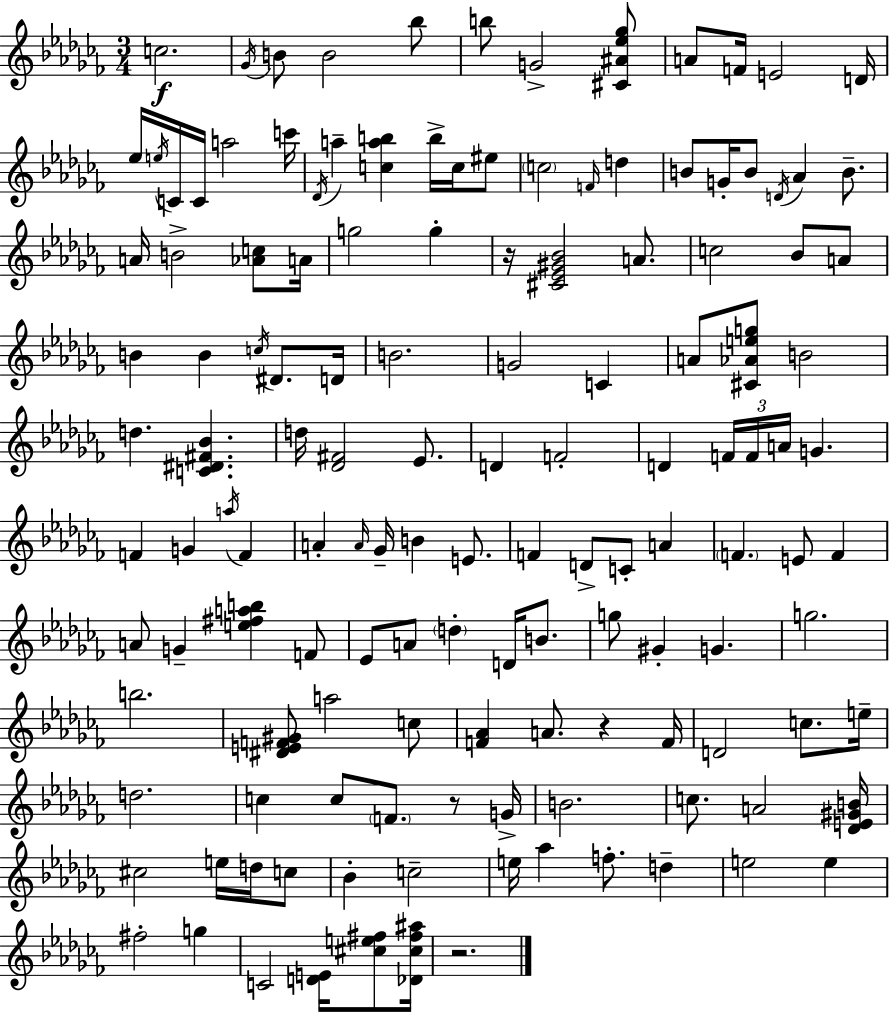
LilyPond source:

{
  \clef treble
  \numericTimeSignature
  \time 3/4
  \key aes \minor
  c''2.\f | \acciaccatura { ges'16 } b'8 b'2 bes''8 | b''8 g'2-> <cis' ais' ees'' ges''>8 | a'8 f'16 e'2 d'16 | \break ees''16 \acciaccatura { e''16 } c'16 c'16 a''2 c'''16 | \acciaccatura { des'16 } a''4-- <c'' a'' b''>4 b''16-> c''16 eis''8 | \parenthesize c''2 \grace { f'16 } d''4 | b'8 g'16-. b'8 \acciaccatura { d'16 } aes'4 b'8.-- | \break a'16 b'2-> <aes' c''>8 a'16 | g''2 g''4-. | r16 <cis' ees' gis' bes'>2 a'8. | c''2 bes'8 a'8 | \break b'4 b'4 \acciaccatura { c''16 } dis'8. d'16 | b'2. | g'2 c'4 | a'8 <cis' aes' e'' g''>8 b'2 | \break d''4. <c' dis' fis' bes'>4. | d''16 <des' fis'>2 ees'8. | d'4 f'2-. | d'4 \tuplet 3/2 { f'16 f'16 a'16 } g'4. | \break f'4 g'4 \acciaccatura { a''16 } f'4 | a'4-. \grace { a'16 } ges'16-- b'4 e'8. | f'4 d'8-> c'8-. a'4 | \parenthesize f'4. e'8 f'4 | \break a'8 g'4-- <e'' fis'' a'' b''>4 f'8 | ees'8 a'8 \parenthesize d''4-. d'16 b'8. | g''8 gis'4-. g'4. | g''2. | \break b''2. | <dis' e' f' gis'>8 a''2 c''8 | <f' aes'>4 a'8. r4 f'16 | d'2 c''8. e''16-- | \break d''2. | c''4 c''8 \parenthesize f'8. r8 g'16-> | b'2. | c''8. a'2 <des' e' gis' b'>16 | \break cis''2 e''16 d''16 c''8 | bes'4-. c''2-- | e''16 aes''4 f''8.-. d''4-- | e''2 e''4 | \break fis''2-. g''4 | c'2 <d' e'>16 <cis'' e'' fis''>8 <des' cis'' fis'' ais''>16 | r2. | \bar "|."
}